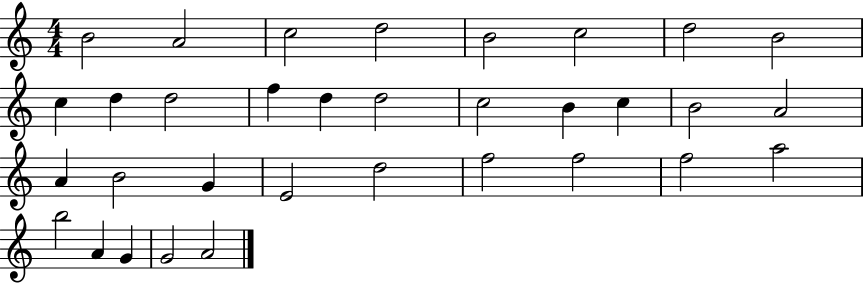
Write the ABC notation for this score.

X:1
T:
M:4/4
L:1/8
K:C
B4 A4 | c4 d4 | B4 c4 | d4 B4 |
c2 d2 d4 | f2 d2 d4 | c4 B2 c2 | B4 A4 |
A2 B4 G2 | E4 d4 | f4 f4 | f4 a4 |
b4 A2 G2 | G4 A4 |]